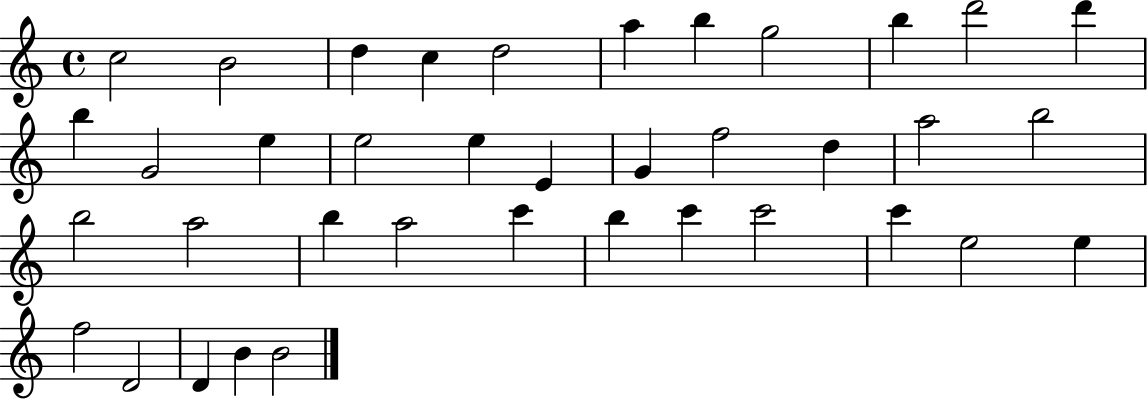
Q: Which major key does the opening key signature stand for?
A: C major